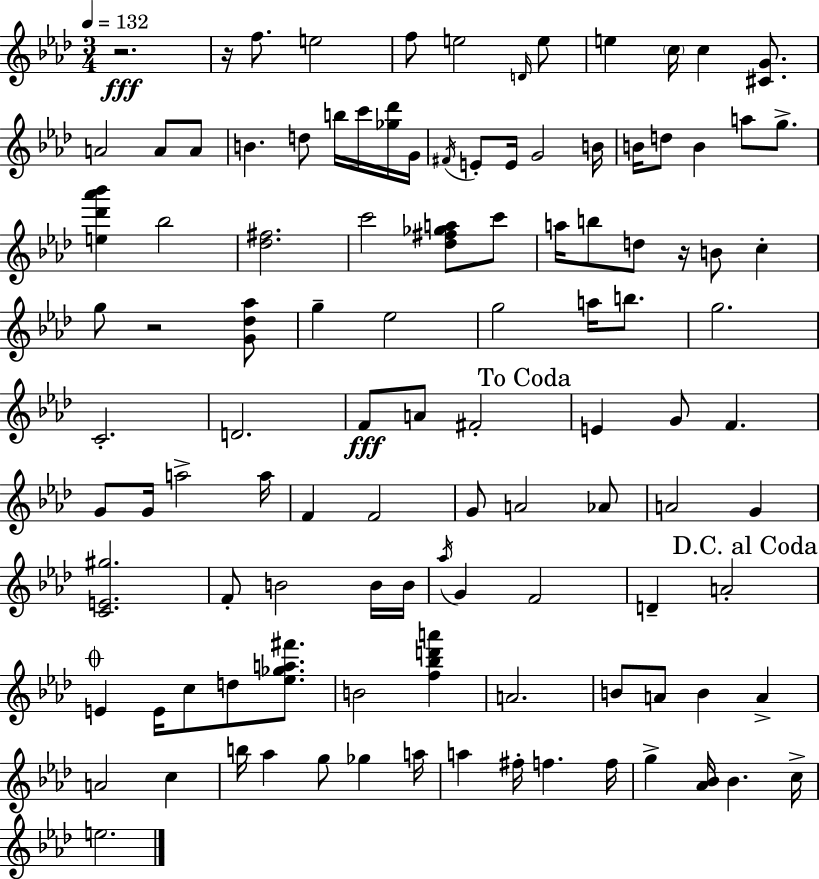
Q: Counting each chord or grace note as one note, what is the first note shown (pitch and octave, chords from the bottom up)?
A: F5